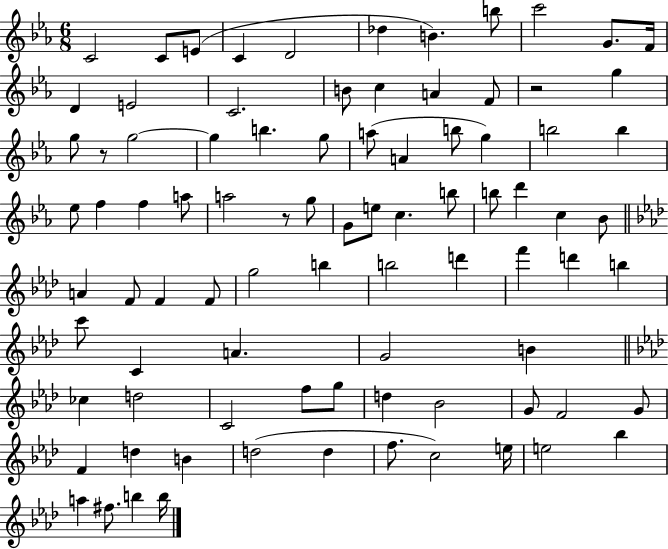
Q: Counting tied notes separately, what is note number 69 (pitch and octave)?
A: F4